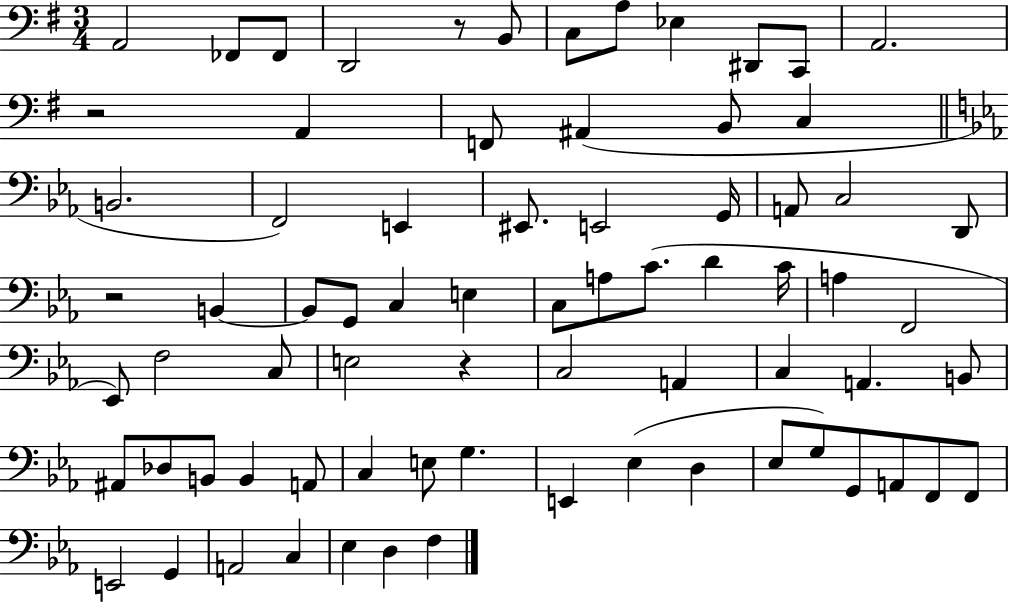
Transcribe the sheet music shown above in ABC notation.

X:1
T:
M:3/4
L:1/8
K:G clef=bass
A,,4 _F,, _F,, | D,,4 z B,, | C, A, _E,2 ^D,, C,, | A,,6 |
z4 A,,2 | =F,, (^A,,2 B,, C,2 ||
K:Eb clef=bass
=B,,6 | F,,4) =E,,2 | ^E,,3/2 =E,,4 G,,/2 | =A,, C,4 D,, |
z4 =B,,2- | =B,, G,, C,2 =E,2 | C, =A, (C3/2 D2 C/2 | =A,2 F,,4 |
E,,) F,4 C, | =E,4 z2 | C,4 =A,,2 | C,2 =A,,3 =B,, |
^A,, _D, =B,, =B,,2 =A,, | C,2 =E, G,3 | =E,,2 (_E,2 D,2 | E, G,) G,, =A,, F,, F,, |
=E,,4 G,,2 | =A,,4 C,2 | E,2 D,2 F,2 |]